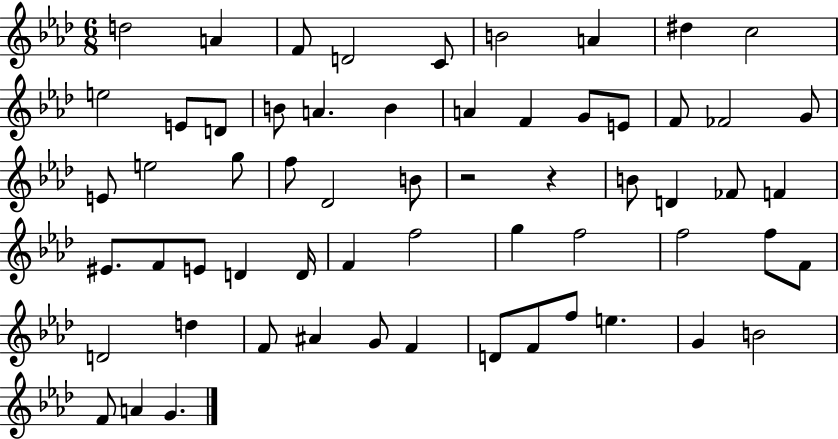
D5/h A4/q F4/e D4/h C4/e B4/h A4/q D#5/q C5/h E5/h E4/e D4/e B4/e A4/q. B4/q A4/q F4/q G4/e E4/e F4/e Fb4/h G4/e E4/e E5/h G5/e F5/e Db4/h B4/e R/h R/q B4/e D4/q Fb4/e F4/q E#4/e. F4/e E4/e D4/q D4/s F4/q F5/h G5/q F5/h F5/h F5/e F4/e D4/h D5/q F4/e A#4/q G4/e F4/q D4/e F4/e F5/e E5/q. G4/q B4/h F4/e A4/q G4/q.